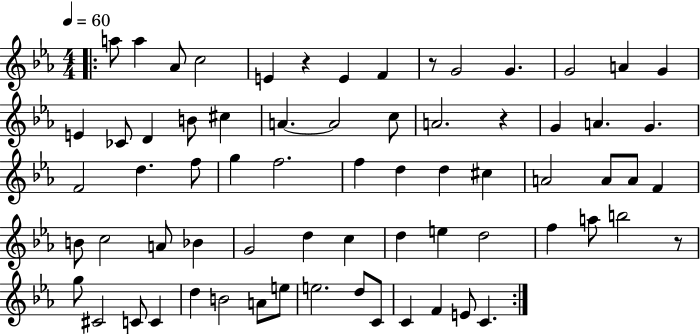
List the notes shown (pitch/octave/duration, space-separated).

A5/e A5/q Ab4/e C5/h E4/q R/q E4/q F4/q R/e G4/h G4/q. G4/h A4/q G4/q E4/q Cb4/e D4/q B4/e C#5/q A4/q. A4/h C5/e A4/h. R/q G4/q A4/q. G4/q. F4/h D5/q. F5/e G5/q F5/h. F5/q D5/q D5/q C#5/q A4/h A4/e A4/e F4/q B4/e C5/h A4/e Bb4/q G4/h D5/q C5/q D5/q E5/q D5/h F5/q A5/e B5/h R/e G5/e C#4/h C4/e C4/q D5/q B4/h A4/e E5/e E5/h. D5/e C4/e C4/q F4/q E4/e C4/q.